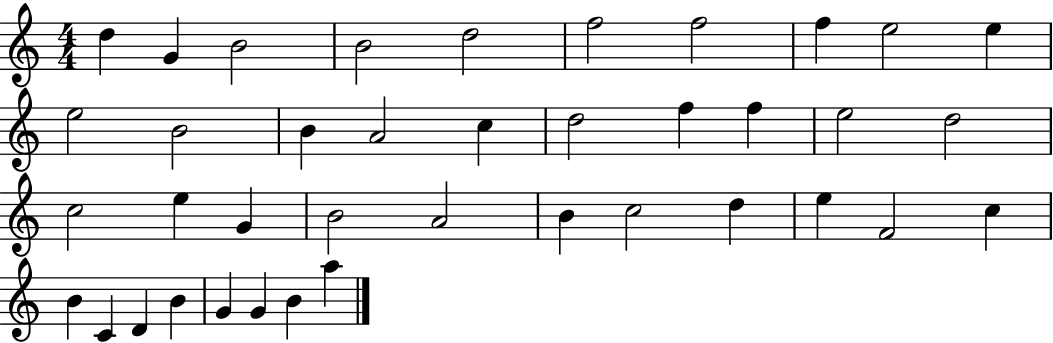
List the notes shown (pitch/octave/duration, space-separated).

D5/q G4/q B4/h B4/h D5/h F5/h F5/h F5/q E5/h E5/q E5/h B4/h B4/q A4/h C5/q D5/h F5/q F5/q E5/h D5/h C5/h E5/q G4/q B4/h A4/h B4/q C5/h D5/q E5/q F4/h C5/q B4/q C4/q D4/q B4/q G4/q G4/q B4/q A5/q